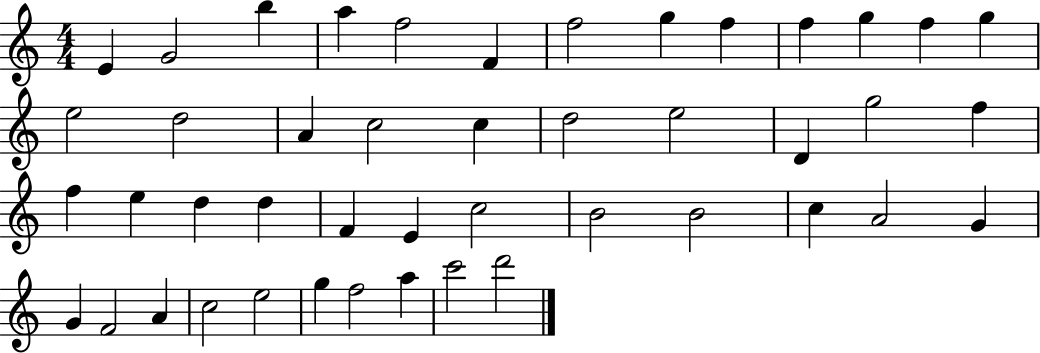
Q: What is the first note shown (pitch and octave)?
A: E4